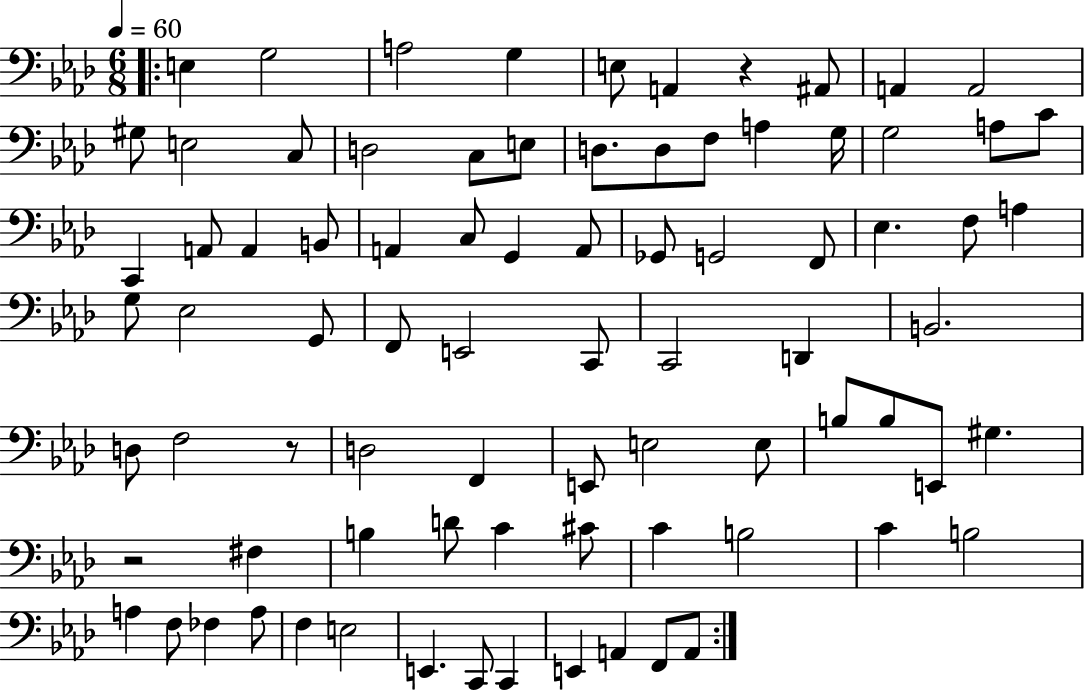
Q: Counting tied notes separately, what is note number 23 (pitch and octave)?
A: C4